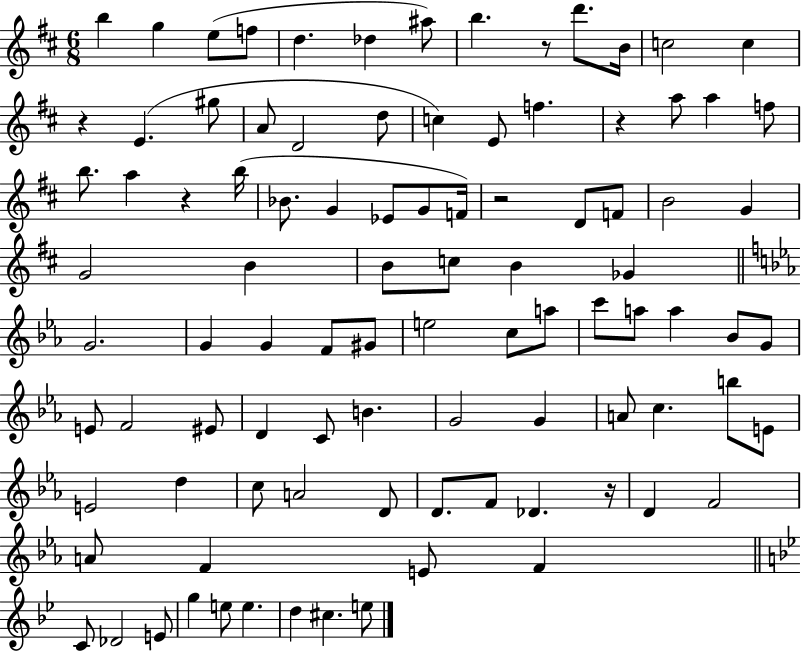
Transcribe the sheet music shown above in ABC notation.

X:1
T:
M:6/8
L:1/8
K:D
b2 g2 (e =f | d3 _d2 ^a) | b3 z d'3/2 B/2 | =c4 =c2 |
z2 (E3 ^g | A D4 d | =c2) E =f3 | z2 a a2 =f |
b3/2 a2 z2 (b/2 | _B3/2 G2 _E G =F/2) | z4 D =F | B4 G2 |
G4 B2 | B =c B2 _G2 ||
K:Eb
G6 | G2 G2 F ^G | =e4 c =a | c' =a =a2 B G |
=E F4 ^E | D2 C =B3 | G4 G2 | =A c3 =b =E |
=E4 d2 | c =A4 D | D3/2 F _D3 z/2 | D2 F4 |
=A F2 =E F2 ||
K:Gm
C _D4 =E | g2 =e =e3 | d2 ^c3 =e |]